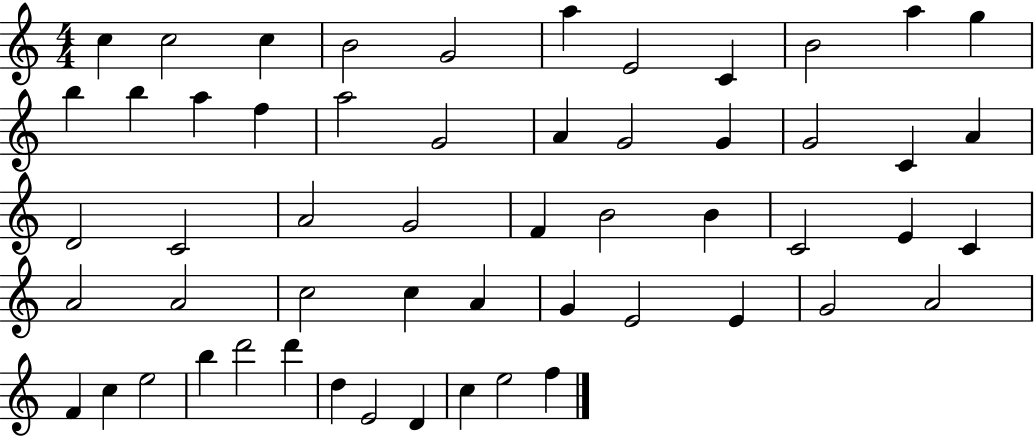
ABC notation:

X:1
T:
M:4/4
L:1/8
K:C
c2 c4 c2 | B4 G4 | a2 E4 C2 | B4 a2 g2 |
b2 b2 a2 f2 | a4 G4 | A2 G4 G2 | G4 C2 A2 |
D4 C4 | A4 G4 | F2 B4 B2 | C4 E2 C2 |
A4 A4 | c4 c2 A2 | G2 E4 E2 | G4 A4 |
F2 c2 e4 | b2 d'4 d'2 | d2 E4 D2 | c2 e4 f2 |]